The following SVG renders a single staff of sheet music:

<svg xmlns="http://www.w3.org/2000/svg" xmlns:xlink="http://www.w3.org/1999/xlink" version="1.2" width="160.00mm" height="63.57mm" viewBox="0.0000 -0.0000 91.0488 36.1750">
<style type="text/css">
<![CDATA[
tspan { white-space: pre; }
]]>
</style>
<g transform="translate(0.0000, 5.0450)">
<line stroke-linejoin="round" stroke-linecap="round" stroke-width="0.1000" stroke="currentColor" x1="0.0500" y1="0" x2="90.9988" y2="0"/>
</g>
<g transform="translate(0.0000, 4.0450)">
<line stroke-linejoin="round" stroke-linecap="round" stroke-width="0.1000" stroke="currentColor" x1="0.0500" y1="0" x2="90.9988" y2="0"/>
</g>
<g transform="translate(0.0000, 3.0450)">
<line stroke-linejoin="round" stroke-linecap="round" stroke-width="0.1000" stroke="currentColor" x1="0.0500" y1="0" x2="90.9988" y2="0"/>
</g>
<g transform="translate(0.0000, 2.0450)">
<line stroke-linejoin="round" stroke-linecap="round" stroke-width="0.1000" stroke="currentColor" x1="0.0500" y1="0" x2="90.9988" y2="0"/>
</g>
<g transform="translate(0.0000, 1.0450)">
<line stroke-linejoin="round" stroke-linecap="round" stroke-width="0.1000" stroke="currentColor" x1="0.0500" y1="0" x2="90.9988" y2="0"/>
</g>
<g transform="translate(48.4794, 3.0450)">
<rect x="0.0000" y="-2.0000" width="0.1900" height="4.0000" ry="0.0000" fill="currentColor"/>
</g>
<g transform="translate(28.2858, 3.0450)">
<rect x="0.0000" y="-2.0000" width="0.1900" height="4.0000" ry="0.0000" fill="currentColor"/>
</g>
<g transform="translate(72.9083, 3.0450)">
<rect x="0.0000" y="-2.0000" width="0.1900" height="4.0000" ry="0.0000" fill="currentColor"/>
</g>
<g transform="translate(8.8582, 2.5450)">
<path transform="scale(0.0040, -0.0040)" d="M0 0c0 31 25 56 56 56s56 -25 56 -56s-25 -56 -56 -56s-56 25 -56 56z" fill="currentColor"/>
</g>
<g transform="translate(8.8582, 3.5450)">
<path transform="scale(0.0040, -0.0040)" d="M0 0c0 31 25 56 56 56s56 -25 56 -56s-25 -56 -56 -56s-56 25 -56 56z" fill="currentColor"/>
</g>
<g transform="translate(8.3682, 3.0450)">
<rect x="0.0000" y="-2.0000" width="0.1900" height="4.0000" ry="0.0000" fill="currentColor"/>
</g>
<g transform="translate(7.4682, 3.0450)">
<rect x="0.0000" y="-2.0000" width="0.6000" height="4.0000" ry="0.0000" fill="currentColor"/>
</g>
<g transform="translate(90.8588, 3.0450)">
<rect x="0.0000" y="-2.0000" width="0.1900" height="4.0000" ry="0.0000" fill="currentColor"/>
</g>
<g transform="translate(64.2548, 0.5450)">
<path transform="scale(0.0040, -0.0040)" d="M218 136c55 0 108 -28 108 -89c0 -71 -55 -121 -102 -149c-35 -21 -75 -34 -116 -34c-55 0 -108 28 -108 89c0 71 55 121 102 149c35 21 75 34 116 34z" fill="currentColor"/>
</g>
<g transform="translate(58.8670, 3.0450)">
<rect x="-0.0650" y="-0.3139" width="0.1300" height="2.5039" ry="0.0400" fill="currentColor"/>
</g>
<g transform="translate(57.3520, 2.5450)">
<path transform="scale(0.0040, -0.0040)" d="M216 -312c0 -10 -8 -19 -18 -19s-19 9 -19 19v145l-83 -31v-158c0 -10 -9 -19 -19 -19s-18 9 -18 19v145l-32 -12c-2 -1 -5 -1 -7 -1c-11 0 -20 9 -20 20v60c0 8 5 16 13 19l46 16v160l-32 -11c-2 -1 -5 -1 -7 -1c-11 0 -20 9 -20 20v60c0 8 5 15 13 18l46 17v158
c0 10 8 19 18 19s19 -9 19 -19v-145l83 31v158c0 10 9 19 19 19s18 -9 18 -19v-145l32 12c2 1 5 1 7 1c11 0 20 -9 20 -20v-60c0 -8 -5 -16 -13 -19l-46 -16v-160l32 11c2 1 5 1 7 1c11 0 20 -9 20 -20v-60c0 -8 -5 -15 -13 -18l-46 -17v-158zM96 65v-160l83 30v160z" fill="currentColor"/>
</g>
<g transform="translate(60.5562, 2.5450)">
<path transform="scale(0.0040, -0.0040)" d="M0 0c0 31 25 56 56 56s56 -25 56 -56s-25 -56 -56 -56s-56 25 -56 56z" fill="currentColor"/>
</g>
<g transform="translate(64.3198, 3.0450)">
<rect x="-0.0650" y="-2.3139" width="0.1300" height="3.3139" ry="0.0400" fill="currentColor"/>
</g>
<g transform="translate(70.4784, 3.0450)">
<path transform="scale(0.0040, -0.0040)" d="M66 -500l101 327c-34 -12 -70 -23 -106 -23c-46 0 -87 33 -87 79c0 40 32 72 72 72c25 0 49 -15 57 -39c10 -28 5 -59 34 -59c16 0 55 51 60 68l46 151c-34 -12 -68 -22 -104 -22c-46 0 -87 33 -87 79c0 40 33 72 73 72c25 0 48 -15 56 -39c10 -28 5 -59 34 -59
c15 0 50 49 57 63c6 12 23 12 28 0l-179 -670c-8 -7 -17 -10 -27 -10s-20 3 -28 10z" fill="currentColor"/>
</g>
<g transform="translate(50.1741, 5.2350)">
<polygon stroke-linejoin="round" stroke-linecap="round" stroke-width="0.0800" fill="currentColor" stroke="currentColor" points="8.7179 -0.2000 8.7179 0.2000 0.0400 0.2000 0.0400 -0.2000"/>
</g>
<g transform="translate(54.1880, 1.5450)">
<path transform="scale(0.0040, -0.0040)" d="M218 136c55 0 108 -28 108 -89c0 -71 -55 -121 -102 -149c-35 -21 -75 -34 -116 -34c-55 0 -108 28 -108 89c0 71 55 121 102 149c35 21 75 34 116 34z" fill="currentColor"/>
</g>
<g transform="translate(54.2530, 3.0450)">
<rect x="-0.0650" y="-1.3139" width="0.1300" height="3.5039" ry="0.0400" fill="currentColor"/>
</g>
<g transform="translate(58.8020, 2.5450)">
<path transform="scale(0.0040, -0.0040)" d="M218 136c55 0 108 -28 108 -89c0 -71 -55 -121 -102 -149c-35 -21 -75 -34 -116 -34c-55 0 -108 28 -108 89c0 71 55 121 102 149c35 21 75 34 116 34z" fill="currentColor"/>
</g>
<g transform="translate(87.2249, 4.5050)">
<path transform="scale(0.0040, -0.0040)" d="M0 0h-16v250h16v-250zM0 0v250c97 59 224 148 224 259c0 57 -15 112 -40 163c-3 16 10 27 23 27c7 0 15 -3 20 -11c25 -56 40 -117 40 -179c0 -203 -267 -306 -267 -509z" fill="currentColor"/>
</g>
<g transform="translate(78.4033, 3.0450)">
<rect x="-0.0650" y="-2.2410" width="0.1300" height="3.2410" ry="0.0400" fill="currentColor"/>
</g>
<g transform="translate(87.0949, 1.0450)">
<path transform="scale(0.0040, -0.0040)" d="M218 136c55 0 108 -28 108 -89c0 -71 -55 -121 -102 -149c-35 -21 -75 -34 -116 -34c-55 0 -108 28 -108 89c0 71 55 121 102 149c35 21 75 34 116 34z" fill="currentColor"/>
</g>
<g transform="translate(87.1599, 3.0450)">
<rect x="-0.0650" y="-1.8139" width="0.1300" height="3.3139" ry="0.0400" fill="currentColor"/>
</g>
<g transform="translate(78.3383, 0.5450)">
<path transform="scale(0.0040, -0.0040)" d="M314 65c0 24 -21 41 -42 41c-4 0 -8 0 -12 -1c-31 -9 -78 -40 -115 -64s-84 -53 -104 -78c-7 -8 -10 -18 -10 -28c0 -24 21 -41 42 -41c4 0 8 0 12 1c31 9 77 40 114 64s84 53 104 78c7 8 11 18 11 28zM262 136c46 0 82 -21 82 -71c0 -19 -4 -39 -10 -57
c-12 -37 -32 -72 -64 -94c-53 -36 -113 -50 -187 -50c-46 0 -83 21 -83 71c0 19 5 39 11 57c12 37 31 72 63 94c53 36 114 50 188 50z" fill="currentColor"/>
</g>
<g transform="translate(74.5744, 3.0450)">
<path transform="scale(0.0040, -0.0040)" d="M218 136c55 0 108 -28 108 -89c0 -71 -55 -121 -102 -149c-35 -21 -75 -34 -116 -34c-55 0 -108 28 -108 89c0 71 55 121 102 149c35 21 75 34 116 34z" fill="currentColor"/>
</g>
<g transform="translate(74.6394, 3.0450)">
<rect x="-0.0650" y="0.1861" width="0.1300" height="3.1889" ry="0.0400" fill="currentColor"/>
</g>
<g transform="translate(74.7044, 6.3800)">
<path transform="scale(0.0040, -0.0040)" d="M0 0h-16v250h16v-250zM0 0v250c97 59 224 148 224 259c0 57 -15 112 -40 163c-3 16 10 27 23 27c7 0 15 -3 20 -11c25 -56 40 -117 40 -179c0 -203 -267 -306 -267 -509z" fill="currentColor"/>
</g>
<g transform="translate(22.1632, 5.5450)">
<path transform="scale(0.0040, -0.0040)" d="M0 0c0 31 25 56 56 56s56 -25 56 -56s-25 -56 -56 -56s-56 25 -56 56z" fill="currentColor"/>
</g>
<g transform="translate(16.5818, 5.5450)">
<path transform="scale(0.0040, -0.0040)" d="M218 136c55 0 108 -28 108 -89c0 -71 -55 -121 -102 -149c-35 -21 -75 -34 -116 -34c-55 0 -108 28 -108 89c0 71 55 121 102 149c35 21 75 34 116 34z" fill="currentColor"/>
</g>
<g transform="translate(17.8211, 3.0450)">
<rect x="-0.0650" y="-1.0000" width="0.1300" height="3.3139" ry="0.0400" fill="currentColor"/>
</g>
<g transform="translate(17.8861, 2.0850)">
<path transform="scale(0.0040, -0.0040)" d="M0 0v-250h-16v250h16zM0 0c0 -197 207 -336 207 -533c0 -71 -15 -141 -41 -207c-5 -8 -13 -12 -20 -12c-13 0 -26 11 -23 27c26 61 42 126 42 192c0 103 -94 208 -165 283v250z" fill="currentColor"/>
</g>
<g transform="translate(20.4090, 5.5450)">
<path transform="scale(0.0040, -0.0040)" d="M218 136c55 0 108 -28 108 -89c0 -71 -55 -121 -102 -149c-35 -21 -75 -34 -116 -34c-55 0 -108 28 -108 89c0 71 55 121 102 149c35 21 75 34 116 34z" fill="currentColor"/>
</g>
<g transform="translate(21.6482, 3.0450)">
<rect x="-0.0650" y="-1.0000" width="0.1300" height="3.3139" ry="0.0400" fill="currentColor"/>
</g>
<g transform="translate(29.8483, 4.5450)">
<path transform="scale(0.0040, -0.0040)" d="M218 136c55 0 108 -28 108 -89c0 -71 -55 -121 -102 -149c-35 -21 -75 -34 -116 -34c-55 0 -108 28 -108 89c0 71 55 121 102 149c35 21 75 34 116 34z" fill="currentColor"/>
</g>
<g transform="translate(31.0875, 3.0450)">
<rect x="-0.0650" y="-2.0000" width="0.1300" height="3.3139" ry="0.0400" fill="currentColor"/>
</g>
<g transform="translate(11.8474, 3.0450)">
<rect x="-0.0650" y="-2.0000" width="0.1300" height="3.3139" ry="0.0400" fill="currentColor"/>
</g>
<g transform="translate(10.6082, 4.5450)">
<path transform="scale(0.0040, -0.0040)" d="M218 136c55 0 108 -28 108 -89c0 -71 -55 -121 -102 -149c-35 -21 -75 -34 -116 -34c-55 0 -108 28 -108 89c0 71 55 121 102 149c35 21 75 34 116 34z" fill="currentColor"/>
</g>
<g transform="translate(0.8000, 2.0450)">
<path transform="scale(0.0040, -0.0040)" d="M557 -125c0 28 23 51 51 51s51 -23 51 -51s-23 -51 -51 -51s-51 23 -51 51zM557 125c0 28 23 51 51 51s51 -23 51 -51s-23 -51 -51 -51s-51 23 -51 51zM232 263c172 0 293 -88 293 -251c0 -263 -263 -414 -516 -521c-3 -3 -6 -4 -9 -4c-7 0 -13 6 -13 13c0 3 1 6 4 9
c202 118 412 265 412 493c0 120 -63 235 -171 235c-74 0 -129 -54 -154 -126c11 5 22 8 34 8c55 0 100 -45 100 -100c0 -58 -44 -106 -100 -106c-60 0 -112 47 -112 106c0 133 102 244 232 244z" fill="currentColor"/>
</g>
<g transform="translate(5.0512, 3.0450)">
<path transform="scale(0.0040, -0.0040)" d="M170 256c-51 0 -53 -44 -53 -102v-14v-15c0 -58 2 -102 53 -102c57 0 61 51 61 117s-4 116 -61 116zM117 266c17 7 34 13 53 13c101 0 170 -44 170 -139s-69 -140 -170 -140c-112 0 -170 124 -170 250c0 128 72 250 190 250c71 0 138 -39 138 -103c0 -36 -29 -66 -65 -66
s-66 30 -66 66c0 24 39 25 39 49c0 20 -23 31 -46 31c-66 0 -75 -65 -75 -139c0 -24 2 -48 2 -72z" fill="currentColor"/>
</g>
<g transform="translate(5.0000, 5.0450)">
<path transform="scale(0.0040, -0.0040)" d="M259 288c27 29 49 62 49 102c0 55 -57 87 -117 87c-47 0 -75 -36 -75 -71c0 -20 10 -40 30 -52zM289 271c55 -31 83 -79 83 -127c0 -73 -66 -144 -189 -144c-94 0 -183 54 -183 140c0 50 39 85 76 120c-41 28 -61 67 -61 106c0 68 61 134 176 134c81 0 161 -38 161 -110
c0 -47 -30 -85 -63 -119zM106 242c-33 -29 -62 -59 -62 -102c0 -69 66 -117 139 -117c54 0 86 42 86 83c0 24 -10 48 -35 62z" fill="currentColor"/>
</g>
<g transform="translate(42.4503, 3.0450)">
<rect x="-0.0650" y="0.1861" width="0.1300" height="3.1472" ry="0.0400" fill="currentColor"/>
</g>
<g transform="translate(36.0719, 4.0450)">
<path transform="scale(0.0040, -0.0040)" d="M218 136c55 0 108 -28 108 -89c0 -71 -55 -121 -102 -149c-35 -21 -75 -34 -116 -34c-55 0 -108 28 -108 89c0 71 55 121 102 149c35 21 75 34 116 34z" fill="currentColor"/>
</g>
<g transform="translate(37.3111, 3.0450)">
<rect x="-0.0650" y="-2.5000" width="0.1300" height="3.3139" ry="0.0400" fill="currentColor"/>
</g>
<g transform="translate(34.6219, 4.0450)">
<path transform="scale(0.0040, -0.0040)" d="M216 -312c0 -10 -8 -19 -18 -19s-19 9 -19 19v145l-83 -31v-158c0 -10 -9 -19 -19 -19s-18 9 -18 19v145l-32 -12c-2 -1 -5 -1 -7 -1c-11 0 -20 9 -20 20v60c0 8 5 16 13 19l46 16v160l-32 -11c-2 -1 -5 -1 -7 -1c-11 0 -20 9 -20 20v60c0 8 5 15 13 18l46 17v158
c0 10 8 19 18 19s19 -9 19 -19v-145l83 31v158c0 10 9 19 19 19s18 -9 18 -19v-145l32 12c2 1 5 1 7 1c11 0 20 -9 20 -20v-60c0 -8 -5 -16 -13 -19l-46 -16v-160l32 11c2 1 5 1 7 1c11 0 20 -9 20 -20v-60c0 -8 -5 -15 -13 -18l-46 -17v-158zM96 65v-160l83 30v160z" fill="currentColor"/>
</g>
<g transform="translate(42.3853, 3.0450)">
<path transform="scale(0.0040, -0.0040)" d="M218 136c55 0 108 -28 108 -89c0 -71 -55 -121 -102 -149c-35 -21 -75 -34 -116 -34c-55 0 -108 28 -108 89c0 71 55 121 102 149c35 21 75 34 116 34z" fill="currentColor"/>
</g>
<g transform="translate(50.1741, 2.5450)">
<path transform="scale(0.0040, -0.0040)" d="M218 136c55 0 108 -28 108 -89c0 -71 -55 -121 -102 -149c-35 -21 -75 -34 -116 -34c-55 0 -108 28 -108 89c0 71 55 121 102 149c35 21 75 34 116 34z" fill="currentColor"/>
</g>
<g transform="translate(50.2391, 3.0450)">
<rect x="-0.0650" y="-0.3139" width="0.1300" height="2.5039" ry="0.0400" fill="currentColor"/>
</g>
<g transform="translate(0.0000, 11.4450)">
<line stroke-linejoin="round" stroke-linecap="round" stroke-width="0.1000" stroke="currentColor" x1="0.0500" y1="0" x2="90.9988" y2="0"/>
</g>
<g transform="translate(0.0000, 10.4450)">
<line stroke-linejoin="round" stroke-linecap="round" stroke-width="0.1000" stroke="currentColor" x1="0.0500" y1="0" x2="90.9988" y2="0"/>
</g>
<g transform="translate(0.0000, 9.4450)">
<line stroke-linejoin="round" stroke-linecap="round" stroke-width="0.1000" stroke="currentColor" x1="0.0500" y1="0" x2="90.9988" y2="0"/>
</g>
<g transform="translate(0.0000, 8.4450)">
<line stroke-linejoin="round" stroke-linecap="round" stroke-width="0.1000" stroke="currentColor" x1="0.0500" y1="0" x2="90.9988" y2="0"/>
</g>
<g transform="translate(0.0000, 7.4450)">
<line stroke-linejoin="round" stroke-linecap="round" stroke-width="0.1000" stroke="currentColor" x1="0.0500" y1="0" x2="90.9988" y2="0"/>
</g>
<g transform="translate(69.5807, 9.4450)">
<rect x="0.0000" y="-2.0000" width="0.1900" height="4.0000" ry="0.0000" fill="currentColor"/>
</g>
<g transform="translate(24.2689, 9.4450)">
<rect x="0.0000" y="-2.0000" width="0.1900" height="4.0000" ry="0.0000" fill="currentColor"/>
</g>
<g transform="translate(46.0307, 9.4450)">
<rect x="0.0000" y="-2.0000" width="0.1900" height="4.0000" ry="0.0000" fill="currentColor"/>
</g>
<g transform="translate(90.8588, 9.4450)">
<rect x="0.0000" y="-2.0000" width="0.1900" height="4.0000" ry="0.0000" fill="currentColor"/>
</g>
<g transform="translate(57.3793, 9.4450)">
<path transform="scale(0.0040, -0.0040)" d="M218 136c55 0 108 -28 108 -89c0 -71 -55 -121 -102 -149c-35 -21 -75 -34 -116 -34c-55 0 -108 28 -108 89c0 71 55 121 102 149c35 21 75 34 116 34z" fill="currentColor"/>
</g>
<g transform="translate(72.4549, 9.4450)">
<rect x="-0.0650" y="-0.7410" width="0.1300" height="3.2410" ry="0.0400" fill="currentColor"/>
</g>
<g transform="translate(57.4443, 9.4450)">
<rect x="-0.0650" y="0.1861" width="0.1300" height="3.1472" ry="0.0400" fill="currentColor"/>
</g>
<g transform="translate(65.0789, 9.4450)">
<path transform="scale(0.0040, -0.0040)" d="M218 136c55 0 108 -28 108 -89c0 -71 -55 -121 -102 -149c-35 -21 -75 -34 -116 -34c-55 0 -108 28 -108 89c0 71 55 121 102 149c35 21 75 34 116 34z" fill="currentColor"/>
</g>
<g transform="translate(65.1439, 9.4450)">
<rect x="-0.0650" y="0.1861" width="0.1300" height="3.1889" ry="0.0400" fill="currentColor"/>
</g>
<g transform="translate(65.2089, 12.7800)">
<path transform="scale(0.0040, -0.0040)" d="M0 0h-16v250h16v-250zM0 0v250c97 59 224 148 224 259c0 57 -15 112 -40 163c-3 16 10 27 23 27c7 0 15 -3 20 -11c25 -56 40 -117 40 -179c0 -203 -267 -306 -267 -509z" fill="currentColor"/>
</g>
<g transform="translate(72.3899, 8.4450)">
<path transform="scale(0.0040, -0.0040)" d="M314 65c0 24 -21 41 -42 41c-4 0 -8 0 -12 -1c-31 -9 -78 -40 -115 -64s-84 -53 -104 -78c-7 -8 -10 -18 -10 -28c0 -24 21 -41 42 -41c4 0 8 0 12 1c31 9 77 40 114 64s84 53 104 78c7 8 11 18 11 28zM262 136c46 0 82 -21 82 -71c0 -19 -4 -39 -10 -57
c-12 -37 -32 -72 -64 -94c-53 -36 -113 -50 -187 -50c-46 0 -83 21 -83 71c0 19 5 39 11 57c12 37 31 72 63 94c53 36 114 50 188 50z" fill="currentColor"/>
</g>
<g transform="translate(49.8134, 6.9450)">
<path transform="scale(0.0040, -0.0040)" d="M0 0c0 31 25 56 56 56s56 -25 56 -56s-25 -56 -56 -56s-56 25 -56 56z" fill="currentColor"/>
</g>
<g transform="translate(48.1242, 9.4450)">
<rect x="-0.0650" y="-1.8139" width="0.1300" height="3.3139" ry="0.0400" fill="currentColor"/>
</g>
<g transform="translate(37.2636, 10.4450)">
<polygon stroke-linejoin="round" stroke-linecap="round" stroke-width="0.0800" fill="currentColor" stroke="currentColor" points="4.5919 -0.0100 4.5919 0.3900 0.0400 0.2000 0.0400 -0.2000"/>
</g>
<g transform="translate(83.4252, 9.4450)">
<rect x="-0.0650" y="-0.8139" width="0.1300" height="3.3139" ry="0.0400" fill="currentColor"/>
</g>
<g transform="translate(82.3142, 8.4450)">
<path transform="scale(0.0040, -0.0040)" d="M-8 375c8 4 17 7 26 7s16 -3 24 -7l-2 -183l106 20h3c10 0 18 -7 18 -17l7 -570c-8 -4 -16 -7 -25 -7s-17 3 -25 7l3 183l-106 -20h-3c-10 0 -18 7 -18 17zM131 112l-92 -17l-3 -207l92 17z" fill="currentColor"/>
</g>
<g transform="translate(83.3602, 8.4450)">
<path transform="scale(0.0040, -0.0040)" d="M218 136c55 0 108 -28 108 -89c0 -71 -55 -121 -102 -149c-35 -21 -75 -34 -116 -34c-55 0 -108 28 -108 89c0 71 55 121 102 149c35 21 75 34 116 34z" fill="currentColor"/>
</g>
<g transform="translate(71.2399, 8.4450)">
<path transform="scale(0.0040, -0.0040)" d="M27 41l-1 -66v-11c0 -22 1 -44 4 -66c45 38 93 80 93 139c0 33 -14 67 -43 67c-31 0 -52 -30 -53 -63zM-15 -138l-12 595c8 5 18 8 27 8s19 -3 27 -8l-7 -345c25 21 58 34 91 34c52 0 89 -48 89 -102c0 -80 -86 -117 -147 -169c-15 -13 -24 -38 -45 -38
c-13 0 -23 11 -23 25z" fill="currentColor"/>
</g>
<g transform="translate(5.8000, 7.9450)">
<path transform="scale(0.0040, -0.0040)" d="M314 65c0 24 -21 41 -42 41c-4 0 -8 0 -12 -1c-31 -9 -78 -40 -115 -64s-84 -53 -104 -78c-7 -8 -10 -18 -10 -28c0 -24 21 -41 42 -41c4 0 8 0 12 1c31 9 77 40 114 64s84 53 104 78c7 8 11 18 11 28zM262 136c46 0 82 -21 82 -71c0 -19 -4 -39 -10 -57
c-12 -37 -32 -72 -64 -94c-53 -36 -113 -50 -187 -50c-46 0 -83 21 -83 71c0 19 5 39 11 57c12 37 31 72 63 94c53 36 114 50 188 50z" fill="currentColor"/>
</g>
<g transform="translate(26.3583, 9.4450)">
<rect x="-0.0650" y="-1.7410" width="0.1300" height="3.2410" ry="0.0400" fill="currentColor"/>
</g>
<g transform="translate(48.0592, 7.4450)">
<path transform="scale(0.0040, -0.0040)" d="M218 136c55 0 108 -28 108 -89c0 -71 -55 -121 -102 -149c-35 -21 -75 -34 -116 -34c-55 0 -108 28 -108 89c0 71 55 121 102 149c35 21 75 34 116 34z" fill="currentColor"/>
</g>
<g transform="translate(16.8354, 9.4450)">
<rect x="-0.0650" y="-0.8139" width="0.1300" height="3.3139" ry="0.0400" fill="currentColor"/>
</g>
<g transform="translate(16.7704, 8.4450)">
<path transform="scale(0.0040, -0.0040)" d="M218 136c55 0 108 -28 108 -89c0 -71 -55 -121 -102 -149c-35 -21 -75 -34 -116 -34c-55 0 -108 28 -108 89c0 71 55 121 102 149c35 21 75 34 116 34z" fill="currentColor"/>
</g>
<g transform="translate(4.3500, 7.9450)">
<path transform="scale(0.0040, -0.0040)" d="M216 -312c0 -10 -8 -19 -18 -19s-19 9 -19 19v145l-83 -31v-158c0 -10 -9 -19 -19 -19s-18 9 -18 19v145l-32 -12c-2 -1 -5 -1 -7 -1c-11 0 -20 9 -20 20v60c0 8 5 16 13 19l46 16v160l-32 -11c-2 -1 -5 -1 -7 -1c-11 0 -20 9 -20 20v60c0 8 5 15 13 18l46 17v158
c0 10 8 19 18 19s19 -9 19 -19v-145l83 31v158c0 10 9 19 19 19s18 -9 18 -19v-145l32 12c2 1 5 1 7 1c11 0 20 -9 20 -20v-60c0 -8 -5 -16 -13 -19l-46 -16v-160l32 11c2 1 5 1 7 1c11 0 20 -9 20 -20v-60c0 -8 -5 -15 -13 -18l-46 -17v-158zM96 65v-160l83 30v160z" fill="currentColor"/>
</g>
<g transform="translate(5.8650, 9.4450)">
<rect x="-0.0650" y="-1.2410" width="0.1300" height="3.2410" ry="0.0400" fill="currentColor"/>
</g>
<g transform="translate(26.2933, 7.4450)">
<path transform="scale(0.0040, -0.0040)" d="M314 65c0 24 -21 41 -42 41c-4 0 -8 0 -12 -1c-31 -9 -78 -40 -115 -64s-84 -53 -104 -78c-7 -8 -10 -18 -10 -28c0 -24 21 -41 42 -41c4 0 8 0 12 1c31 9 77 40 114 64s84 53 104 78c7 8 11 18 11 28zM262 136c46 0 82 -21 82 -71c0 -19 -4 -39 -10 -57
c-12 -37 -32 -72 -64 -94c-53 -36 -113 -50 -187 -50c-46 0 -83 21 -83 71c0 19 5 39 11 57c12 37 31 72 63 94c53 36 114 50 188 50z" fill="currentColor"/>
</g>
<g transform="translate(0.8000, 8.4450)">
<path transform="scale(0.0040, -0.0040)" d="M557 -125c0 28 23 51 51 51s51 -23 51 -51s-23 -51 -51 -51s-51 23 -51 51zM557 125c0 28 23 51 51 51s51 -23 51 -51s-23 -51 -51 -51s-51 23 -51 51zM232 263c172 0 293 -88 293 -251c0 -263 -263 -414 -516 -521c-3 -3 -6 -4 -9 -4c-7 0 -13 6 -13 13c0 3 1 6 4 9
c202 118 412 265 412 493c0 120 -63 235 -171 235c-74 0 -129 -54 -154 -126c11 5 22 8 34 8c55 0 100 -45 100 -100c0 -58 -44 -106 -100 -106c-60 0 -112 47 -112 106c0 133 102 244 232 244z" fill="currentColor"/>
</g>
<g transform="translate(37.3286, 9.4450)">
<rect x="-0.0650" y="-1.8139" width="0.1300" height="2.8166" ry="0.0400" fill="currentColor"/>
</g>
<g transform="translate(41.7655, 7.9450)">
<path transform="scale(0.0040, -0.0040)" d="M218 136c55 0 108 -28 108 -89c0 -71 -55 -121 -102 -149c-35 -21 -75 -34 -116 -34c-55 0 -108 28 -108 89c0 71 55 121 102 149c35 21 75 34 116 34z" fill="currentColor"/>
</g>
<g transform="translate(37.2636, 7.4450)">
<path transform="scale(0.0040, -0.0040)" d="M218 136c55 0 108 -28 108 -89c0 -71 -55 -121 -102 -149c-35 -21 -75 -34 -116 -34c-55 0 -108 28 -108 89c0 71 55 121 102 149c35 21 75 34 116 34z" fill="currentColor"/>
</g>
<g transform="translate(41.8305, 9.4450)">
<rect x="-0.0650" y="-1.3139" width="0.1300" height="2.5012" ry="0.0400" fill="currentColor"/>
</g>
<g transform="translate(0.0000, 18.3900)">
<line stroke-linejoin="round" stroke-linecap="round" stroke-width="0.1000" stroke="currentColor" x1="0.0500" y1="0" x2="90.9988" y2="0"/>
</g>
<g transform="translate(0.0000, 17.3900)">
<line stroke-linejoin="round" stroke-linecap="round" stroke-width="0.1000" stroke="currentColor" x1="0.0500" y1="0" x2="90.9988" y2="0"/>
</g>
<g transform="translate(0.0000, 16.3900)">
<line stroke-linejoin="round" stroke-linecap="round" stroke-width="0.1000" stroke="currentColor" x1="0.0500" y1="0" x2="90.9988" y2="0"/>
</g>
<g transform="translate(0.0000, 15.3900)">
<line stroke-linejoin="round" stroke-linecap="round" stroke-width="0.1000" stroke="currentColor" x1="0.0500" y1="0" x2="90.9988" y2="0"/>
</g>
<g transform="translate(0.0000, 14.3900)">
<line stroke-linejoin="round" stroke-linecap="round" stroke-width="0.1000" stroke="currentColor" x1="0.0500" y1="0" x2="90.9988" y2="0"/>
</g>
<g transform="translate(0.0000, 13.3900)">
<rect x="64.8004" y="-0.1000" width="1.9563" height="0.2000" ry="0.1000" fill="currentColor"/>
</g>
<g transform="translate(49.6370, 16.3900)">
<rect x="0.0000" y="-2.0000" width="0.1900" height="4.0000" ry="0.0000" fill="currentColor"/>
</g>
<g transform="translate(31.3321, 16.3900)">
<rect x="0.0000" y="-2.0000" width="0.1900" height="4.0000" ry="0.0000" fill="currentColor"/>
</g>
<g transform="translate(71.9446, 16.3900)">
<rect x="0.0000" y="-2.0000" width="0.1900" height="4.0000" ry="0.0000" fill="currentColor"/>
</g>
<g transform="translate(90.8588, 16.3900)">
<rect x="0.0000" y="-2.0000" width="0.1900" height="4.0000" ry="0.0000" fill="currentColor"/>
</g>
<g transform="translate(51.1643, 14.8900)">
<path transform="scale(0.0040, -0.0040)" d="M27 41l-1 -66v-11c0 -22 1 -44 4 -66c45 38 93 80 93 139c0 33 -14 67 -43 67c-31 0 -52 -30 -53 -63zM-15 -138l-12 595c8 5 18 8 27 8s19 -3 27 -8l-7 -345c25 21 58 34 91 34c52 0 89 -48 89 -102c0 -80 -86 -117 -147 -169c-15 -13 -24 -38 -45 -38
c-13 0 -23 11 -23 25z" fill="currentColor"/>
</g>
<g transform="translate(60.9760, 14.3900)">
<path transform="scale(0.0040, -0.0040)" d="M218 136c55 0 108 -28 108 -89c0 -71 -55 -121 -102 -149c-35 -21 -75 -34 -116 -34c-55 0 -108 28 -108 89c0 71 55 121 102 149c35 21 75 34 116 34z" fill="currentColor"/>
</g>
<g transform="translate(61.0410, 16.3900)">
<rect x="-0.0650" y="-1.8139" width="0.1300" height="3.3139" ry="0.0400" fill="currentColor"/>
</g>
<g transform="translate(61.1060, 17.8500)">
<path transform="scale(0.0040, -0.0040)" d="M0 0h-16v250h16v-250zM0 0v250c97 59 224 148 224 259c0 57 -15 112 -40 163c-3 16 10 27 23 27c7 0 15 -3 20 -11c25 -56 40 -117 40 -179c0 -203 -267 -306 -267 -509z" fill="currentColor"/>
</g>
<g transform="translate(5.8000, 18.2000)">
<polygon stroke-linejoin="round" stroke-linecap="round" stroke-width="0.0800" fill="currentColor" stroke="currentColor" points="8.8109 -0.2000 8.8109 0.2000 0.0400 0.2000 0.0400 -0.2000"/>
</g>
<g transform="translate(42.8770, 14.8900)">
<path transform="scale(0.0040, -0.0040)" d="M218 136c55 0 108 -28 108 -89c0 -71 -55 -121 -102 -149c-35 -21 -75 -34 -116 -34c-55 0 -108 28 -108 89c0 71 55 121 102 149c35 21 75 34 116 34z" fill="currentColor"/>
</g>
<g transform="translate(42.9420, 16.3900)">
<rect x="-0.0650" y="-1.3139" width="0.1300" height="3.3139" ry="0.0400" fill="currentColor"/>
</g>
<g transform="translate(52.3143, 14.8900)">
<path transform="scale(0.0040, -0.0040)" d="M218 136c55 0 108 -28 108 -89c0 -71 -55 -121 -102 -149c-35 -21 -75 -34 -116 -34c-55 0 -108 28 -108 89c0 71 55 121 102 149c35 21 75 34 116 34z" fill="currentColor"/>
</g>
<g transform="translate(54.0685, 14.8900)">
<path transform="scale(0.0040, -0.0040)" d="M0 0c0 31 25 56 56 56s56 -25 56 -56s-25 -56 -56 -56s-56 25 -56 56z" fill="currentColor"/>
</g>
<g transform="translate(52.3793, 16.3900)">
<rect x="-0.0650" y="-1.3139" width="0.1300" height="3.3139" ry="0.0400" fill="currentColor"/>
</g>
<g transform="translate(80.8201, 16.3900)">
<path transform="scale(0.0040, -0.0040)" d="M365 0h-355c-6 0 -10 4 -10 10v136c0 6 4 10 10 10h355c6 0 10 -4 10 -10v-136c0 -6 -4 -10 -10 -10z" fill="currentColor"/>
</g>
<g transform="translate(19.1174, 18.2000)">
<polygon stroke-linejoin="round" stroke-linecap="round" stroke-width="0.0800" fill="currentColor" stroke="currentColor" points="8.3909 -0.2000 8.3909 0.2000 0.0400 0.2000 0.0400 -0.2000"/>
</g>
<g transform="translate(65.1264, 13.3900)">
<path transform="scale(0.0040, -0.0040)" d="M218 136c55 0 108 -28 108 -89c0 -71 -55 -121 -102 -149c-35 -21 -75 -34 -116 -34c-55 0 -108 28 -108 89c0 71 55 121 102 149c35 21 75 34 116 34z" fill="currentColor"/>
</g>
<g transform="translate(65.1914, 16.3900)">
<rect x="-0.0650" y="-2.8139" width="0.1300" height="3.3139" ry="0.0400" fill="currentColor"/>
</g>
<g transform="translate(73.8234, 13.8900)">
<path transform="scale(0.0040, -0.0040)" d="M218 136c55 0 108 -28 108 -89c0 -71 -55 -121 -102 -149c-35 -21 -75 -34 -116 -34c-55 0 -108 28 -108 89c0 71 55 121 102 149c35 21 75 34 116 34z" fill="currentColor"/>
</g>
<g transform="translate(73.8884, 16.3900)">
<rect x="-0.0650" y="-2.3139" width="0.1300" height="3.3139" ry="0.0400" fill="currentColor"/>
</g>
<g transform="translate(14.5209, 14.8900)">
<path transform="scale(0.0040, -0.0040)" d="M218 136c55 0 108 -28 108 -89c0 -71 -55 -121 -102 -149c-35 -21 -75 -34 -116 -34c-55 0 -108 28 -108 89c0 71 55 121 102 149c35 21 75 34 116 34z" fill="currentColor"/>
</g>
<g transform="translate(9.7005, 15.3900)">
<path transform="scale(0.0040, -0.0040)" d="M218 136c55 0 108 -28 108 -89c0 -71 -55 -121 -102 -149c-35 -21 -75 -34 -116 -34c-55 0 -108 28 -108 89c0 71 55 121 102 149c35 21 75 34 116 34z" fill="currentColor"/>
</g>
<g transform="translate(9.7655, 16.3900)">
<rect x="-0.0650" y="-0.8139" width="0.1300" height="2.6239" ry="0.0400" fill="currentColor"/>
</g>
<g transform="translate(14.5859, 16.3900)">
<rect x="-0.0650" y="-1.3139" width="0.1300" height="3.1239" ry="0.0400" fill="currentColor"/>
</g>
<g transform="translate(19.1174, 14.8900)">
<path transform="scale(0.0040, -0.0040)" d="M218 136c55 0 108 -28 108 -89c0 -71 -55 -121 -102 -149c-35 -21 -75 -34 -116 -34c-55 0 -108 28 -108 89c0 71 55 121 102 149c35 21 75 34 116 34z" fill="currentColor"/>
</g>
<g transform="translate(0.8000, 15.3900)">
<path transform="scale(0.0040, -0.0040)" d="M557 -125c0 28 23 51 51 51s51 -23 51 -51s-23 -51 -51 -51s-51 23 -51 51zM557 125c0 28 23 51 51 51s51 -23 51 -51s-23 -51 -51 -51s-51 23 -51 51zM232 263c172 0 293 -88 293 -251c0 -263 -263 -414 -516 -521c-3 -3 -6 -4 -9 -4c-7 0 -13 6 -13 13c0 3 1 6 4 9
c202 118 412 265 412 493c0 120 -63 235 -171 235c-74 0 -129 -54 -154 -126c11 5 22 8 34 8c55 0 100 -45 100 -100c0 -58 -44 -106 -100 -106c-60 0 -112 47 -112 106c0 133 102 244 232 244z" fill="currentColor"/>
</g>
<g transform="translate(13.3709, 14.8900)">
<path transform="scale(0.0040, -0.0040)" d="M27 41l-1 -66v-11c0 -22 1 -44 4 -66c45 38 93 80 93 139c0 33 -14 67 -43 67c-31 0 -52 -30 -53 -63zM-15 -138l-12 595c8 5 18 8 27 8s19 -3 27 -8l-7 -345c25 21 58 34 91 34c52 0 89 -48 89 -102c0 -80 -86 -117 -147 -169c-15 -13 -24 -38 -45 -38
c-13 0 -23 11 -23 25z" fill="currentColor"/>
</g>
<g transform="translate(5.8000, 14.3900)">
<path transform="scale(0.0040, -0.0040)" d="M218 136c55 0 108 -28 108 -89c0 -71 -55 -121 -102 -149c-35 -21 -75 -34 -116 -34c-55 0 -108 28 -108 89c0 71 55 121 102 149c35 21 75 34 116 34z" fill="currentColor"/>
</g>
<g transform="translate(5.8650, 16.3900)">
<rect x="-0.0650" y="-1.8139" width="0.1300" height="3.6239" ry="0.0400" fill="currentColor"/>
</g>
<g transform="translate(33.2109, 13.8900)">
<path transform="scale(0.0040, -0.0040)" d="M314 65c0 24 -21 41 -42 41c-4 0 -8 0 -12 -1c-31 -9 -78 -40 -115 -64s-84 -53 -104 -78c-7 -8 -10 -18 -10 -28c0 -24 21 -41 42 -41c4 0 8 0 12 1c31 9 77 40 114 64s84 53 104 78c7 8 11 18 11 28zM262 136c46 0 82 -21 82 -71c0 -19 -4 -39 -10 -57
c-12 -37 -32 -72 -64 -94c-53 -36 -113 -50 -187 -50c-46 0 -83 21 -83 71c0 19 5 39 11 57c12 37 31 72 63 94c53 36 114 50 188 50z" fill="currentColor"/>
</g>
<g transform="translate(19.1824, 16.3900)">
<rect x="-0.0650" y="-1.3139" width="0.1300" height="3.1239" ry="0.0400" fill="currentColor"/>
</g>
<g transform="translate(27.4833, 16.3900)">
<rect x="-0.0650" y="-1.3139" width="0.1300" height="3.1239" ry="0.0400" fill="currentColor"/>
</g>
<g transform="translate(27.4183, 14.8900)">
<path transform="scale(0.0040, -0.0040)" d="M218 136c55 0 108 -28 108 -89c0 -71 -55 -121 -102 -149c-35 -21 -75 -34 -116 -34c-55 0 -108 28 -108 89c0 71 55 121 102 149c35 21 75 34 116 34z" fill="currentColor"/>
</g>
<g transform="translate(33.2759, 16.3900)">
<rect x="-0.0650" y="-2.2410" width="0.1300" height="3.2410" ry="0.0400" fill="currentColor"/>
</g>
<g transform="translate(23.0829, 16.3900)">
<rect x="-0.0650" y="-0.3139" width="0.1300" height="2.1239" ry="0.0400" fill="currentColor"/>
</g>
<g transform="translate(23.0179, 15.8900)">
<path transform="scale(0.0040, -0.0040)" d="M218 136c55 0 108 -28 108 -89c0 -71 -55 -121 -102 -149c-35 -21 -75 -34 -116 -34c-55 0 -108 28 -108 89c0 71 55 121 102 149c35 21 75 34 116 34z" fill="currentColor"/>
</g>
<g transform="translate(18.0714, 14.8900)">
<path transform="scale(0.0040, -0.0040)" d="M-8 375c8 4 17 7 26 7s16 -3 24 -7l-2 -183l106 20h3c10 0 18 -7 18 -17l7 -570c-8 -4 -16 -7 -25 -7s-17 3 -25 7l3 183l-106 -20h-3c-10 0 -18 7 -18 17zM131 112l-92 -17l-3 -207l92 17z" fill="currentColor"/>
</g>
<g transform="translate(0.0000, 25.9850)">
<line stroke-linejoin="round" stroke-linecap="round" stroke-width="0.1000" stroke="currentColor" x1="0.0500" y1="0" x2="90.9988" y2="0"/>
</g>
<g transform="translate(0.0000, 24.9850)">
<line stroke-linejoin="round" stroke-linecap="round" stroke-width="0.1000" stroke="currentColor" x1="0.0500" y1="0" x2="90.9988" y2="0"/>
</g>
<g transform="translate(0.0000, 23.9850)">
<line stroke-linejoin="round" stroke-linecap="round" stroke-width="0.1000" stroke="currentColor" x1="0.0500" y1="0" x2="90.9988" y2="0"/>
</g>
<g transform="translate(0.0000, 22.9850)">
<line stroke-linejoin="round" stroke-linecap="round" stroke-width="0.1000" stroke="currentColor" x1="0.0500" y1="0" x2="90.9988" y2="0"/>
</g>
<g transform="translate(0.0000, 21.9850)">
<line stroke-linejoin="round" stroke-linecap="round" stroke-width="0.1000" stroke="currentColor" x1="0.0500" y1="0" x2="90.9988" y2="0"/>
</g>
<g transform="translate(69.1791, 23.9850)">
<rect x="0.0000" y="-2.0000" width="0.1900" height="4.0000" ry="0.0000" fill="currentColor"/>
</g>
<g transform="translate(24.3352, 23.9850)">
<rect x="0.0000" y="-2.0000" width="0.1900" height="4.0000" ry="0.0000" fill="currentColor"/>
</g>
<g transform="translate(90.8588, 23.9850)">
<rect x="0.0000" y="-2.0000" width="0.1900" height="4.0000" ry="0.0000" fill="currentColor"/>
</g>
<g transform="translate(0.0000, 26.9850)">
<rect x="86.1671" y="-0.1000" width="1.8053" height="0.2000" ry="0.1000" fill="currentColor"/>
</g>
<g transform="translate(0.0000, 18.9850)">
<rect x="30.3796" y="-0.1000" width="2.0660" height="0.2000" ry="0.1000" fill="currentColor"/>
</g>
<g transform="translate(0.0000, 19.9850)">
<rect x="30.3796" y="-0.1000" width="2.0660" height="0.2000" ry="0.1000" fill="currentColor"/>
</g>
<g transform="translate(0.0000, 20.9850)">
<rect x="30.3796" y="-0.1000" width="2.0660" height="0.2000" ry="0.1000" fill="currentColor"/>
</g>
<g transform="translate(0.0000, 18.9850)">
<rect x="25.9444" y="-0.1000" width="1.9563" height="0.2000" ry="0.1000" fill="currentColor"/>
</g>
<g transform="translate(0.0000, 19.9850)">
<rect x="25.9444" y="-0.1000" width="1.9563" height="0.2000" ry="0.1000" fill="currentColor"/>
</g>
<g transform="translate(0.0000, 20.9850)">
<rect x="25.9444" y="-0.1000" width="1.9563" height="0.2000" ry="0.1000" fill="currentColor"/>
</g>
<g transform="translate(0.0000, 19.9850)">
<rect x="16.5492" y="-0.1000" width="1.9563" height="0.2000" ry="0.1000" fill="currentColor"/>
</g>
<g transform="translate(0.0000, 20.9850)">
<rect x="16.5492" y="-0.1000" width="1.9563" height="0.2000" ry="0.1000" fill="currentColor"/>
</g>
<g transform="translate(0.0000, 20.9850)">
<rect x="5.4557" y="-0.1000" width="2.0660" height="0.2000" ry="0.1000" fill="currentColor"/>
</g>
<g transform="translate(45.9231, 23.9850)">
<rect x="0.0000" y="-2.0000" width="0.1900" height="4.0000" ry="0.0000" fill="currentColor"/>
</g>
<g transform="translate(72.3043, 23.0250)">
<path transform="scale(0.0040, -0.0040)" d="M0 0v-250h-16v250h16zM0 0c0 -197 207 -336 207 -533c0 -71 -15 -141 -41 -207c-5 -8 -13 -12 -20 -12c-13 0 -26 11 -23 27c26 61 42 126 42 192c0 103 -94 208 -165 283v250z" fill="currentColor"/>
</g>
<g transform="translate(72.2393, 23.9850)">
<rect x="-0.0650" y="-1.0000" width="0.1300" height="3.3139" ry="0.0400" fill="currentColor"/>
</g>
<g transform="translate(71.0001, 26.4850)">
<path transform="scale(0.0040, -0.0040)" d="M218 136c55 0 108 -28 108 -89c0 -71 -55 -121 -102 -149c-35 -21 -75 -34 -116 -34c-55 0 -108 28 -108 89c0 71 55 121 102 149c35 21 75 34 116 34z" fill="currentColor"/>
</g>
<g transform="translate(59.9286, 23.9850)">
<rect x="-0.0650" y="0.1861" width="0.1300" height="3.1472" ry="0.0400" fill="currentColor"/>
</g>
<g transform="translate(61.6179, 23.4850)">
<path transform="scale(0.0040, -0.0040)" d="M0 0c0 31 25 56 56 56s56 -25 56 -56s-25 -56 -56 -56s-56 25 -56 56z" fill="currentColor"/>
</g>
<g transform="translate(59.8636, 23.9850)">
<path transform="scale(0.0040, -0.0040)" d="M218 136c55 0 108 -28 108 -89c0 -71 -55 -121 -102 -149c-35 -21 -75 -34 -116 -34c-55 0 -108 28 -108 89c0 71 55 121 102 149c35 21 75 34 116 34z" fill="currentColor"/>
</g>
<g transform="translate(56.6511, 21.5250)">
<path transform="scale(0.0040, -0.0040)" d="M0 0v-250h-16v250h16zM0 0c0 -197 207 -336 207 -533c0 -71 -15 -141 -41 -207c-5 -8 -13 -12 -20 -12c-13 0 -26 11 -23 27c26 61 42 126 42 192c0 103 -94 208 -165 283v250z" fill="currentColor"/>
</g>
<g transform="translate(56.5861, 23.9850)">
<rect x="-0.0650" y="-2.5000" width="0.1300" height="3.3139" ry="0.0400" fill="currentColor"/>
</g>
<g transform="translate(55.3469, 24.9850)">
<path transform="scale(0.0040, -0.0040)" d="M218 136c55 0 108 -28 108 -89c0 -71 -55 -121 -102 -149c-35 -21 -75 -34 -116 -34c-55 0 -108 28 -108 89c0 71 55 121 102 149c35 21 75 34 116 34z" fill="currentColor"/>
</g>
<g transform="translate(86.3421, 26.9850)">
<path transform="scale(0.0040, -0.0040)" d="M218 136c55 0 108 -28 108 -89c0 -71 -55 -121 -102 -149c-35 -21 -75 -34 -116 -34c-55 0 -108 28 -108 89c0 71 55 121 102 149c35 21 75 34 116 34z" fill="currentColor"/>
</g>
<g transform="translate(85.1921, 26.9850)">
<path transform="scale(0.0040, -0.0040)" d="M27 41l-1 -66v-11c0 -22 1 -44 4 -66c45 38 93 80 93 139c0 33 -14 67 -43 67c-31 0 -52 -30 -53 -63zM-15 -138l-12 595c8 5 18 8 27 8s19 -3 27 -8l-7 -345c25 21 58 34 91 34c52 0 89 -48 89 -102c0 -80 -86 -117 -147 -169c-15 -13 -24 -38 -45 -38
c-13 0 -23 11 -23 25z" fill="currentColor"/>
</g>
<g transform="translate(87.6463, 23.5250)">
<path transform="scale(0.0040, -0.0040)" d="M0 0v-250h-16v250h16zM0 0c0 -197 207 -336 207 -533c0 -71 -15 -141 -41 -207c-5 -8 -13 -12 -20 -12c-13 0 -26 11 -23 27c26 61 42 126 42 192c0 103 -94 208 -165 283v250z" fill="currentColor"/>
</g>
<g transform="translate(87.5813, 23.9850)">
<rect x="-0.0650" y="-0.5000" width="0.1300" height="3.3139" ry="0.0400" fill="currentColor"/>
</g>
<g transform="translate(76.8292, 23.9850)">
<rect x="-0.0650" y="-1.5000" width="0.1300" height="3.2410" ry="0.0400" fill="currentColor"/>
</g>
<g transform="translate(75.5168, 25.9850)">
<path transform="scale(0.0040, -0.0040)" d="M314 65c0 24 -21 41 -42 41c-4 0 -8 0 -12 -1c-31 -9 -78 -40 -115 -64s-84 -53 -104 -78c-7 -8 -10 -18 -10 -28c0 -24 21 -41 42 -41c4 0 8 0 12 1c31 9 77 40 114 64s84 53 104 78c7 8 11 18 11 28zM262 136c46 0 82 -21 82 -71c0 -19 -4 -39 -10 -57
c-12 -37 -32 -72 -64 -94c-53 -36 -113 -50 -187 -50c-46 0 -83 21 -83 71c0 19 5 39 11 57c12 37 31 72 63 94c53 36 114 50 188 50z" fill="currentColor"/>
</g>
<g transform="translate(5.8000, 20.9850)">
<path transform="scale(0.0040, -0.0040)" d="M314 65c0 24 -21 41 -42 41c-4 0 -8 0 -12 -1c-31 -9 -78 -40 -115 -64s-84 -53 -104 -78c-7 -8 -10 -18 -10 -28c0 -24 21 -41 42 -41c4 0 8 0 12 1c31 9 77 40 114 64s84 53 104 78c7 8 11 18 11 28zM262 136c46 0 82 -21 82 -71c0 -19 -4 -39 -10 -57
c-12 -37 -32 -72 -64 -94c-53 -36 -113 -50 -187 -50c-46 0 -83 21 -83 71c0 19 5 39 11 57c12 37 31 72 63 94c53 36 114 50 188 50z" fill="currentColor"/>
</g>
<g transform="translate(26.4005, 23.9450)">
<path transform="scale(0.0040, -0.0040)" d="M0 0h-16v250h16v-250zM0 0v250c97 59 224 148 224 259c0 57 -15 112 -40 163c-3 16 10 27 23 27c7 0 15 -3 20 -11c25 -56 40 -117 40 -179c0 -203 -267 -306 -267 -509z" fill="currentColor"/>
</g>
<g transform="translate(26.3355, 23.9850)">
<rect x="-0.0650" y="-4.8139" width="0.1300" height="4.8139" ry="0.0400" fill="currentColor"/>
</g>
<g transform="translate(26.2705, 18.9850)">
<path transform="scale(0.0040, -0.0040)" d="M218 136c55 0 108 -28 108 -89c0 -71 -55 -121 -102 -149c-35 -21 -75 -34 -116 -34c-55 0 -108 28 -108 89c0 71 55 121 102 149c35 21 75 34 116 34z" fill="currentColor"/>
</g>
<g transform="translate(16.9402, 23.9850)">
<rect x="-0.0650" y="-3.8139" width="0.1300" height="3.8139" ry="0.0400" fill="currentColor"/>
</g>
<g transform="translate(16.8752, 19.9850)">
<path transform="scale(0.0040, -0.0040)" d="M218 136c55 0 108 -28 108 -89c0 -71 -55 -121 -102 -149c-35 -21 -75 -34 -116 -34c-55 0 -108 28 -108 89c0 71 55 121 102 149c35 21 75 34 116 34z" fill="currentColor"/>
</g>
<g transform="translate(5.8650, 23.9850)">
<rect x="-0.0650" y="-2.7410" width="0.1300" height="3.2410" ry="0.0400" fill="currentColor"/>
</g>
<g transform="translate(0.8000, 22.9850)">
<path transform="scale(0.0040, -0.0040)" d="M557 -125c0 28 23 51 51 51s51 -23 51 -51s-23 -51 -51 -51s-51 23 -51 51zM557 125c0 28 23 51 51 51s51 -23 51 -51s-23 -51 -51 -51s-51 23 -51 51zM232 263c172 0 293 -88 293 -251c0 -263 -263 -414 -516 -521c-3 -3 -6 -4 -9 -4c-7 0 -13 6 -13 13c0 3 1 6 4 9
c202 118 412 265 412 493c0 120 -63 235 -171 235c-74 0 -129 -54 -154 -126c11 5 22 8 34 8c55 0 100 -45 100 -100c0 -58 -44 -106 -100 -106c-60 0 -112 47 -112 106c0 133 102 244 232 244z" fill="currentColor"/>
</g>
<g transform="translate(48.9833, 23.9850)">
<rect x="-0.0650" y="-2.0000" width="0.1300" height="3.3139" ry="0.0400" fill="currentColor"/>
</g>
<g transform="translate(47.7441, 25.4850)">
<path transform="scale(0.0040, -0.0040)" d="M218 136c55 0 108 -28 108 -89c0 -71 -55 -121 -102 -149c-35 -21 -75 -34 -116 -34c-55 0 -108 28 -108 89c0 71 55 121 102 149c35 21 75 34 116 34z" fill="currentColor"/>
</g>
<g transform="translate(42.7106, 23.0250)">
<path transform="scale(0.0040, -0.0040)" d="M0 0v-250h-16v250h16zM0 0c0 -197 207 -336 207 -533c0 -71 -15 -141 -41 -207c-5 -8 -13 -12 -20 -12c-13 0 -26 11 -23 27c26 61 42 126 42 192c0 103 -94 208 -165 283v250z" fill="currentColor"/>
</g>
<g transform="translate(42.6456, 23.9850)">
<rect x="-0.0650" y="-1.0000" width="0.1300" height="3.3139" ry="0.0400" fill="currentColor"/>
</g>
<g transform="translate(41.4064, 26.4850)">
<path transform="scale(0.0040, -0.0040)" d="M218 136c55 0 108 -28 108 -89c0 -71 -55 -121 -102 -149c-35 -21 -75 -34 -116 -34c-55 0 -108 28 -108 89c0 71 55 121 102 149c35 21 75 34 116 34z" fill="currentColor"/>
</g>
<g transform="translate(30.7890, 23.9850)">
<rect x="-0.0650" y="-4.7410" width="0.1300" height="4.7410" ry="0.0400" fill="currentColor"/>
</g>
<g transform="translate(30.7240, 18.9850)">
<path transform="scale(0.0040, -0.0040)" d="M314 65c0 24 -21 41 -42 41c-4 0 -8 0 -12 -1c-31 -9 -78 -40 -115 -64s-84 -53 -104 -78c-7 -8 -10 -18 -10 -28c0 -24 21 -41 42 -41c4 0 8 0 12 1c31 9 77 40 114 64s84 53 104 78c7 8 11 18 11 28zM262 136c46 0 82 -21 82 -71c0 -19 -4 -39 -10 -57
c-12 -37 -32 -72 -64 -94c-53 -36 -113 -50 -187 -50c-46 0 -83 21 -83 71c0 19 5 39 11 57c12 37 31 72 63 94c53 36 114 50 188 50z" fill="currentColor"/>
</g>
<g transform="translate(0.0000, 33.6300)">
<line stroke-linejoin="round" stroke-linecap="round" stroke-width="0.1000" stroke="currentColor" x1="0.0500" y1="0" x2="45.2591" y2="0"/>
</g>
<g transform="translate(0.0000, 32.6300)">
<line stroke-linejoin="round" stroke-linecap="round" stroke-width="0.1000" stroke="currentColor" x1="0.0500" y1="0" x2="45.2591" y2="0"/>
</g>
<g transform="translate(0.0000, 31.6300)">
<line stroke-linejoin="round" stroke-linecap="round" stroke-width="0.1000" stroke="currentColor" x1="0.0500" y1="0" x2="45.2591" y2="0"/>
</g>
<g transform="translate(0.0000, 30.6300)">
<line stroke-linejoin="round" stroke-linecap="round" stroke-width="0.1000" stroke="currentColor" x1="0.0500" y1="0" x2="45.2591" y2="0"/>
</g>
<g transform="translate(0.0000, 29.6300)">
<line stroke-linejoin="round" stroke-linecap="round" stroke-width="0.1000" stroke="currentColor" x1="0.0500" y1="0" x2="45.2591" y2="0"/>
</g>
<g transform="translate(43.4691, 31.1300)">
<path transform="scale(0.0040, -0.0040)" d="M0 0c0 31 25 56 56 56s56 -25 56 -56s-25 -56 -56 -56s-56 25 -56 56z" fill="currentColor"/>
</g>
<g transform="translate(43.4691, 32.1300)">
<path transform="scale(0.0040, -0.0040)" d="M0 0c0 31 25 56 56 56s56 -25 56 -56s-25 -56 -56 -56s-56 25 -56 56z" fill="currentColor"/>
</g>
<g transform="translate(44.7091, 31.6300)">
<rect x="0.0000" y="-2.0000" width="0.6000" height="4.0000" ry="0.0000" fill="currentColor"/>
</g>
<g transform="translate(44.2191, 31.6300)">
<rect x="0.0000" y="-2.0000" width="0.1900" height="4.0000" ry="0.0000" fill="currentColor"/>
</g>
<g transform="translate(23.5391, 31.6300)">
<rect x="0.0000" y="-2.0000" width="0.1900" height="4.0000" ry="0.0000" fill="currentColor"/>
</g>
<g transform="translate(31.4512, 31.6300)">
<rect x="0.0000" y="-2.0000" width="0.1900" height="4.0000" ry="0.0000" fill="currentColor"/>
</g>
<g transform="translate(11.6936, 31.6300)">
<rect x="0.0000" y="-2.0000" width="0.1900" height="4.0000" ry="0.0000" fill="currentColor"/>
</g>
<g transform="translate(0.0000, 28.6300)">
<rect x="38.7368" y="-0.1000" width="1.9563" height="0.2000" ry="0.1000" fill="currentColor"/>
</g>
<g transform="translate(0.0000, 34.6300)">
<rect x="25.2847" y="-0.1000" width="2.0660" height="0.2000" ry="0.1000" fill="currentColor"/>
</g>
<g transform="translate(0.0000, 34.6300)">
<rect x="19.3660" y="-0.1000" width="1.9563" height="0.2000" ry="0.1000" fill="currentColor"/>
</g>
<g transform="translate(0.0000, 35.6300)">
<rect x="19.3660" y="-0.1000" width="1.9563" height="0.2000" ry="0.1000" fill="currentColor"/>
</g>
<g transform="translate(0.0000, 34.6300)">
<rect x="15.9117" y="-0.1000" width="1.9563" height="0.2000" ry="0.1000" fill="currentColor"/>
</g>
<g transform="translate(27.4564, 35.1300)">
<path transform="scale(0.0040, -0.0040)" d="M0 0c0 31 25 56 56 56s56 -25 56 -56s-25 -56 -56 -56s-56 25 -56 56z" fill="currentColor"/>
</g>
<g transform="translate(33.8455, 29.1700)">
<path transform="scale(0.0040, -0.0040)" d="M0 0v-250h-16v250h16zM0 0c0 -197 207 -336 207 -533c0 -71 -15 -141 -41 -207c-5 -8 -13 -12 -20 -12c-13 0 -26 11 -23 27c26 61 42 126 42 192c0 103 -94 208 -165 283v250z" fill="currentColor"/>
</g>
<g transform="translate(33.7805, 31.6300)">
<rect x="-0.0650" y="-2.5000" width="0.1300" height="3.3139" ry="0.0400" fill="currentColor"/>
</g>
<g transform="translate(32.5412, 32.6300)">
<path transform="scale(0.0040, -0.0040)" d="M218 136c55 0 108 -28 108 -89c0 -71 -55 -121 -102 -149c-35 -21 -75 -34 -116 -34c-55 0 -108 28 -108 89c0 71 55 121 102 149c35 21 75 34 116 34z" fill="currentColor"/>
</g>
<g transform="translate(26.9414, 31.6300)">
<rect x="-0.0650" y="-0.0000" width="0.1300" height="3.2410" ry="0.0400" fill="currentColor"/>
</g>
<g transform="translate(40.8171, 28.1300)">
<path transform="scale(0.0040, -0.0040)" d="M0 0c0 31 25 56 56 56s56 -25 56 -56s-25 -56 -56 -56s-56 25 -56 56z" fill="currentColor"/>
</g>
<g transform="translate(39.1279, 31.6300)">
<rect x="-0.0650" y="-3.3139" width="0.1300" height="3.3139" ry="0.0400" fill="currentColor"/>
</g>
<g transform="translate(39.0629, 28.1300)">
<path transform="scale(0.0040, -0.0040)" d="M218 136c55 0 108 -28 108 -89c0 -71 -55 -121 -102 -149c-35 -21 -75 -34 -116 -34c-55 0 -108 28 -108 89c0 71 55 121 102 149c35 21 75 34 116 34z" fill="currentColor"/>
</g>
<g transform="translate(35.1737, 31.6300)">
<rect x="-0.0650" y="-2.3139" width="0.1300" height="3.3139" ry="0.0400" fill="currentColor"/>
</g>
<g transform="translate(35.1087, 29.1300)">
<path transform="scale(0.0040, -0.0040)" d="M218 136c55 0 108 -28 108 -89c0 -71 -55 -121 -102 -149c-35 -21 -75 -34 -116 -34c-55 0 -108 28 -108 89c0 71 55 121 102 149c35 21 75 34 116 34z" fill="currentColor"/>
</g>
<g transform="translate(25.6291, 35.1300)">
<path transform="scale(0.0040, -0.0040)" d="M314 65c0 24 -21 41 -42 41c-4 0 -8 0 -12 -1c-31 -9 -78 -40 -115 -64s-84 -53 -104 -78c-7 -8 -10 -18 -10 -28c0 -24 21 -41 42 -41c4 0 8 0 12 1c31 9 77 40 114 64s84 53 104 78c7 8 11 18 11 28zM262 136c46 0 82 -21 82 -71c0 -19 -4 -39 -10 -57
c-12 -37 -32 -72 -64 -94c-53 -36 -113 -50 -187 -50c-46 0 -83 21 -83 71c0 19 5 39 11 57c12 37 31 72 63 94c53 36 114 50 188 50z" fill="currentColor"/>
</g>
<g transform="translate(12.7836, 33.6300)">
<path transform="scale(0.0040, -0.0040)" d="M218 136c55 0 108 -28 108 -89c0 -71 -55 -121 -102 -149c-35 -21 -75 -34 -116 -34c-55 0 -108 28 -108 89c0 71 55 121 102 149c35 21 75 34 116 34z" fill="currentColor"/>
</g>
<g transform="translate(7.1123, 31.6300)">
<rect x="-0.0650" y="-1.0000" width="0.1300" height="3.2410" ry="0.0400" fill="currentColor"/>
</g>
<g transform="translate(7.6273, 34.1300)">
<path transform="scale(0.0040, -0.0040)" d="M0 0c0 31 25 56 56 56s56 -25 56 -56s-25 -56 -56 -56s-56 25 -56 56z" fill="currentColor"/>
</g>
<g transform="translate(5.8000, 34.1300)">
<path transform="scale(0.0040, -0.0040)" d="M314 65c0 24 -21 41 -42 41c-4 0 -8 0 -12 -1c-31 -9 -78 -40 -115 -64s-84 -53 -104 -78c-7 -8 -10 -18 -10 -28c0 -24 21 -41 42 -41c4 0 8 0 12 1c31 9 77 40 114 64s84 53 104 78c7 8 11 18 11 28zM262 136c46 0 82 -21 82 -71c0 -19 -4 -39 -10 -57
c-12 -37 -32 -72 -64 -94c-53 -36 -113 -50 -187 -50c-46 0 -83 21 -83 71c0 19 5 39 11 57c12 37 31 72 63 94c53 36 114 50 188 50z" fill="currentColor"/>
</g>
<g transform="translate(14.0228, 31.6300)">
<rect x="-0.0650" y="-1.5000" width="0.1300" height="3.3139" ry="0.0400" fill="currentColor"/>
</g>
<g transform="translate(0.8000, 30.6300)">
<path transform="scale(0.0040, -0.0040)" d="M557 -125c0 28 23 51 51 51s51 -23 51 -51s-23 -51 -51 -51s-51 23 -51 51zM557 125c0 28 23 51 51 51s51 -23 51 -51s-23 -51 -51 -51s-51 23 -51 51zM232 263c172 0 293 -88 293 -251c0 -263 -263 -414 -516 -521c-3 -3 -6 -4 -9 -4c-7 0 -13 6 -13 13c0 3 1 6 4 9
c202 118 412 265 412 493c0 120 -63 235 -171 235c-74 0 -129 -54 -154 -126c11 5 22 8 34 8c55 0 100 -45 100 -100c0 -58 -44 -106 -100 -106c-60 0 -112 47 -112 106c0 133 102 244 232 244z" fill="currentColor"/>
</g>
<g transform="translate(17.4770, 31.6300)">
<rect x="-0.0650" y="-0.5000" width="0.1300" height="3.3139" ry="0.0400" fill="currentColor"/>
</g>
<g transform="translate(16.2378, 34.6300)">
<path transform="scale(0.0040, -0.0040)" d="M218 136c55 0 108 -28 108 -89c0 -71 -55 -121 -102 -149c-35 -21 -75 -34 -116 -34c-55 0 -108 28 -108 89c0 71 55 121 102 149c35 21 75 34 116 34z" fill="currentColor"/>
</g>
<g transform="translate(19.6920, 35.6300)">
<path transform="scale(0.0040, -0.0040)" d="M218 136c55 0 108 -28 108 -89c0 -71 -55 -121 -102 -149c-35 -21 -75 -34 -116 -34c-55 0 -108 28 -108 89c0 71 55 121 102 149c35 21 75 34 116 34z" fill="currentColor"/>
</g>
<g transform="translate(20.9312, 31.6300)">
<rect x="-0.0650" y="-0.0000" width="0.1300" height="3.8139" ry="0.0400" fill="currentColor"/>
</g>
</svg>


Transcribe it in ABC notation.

X:1
T:
M:6/8
L:1/8
K:C clef=bass
|: A,,2 F,, F,,3 | A,,2 ^B,,2 D,2 | E, G, ^E,3/2 B,2 z/2 | D, B,4 A, |
^G,4 F,2 | A,4 A, G, | A,3 D,2 D, | _F,4 =F,2 |
A, F, _G, =G, E, =G, | B,4 G,2 | _G,3 A, C2 | B,2 z4 |
C4 E2 | G G4 F,, | A,,2 B,, D,3 | F,, G,,4 _E,, |
F,,6 | G,,2 E,,2 C,,2 | D,,6 | B,, B,2 D3 :|